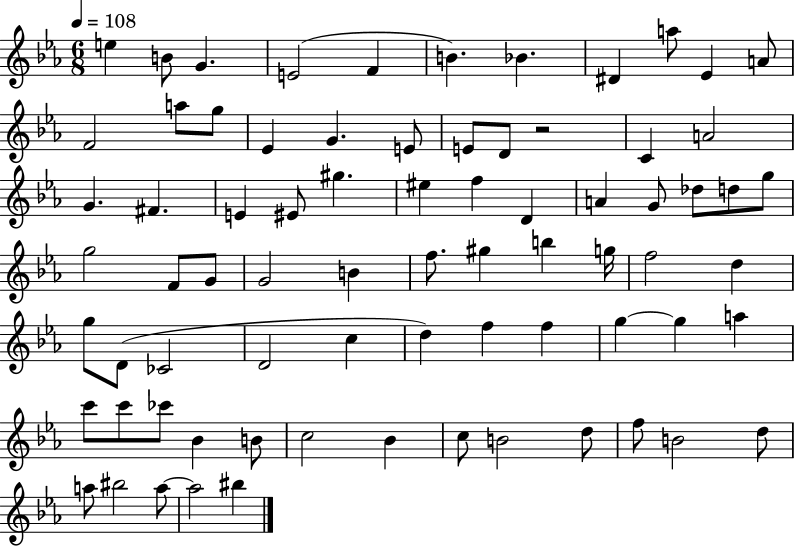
X:1
T:
M:6/8
L:1/8
Q:1/4=108
K:Eb
=e2 =B G3 | (=E4 F2 | =B3) _B3 | ^D2 =a E2 =A |
F4 =a g | E2 G3 =E | =E D z4 | C2 =A4 |
G3 ^F3 | =E2 ^E ^g3 | ^e2 f2 D2 | =A2 G _d =d g |
g4 F G | G4 =B2 | f3/2 ^g2 =b2 =g/2 | f4 d2 |
g (D _C4 | D4 c2 | d2) f2 f2 | g2- g2 =a2 |
c' c' _c' B2 =B | c4 B2 | c =B4 d | f =B4 d |
=a ^b4 =a- | =a4 ^b2 |]